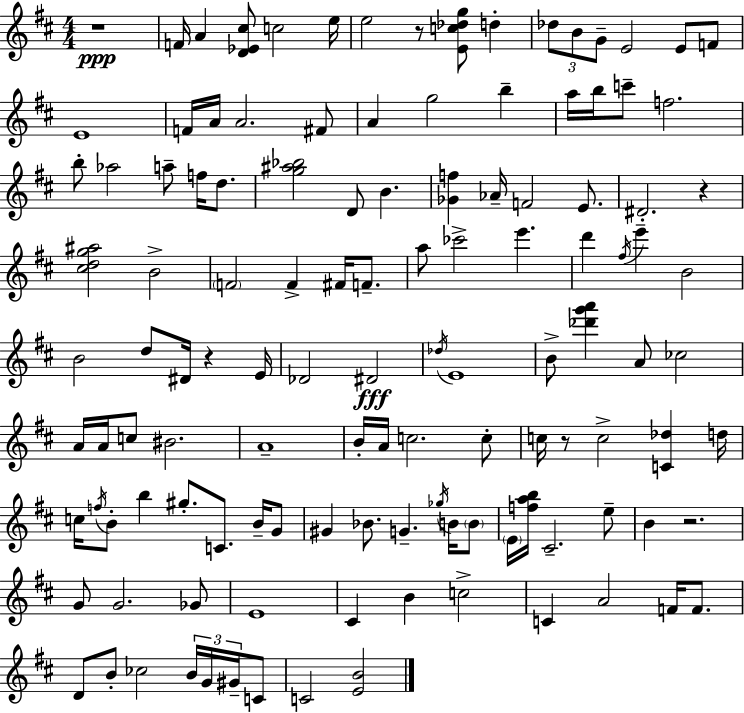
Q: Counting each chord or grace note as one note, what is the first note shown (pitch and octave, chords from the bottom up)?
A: F4